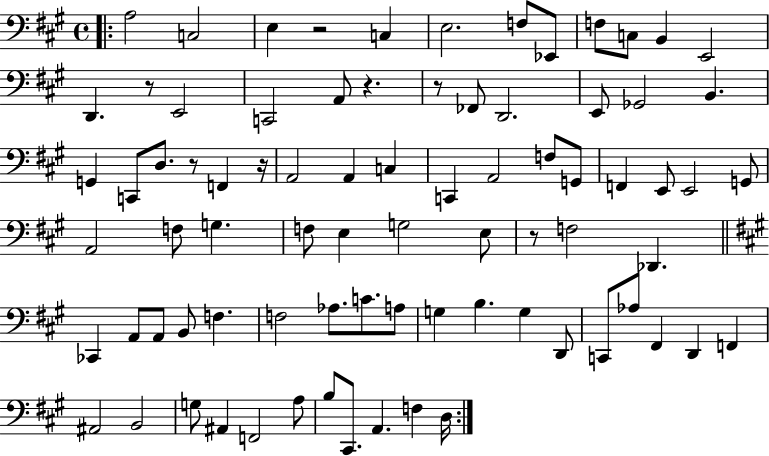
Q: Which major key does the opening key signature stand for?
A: A major